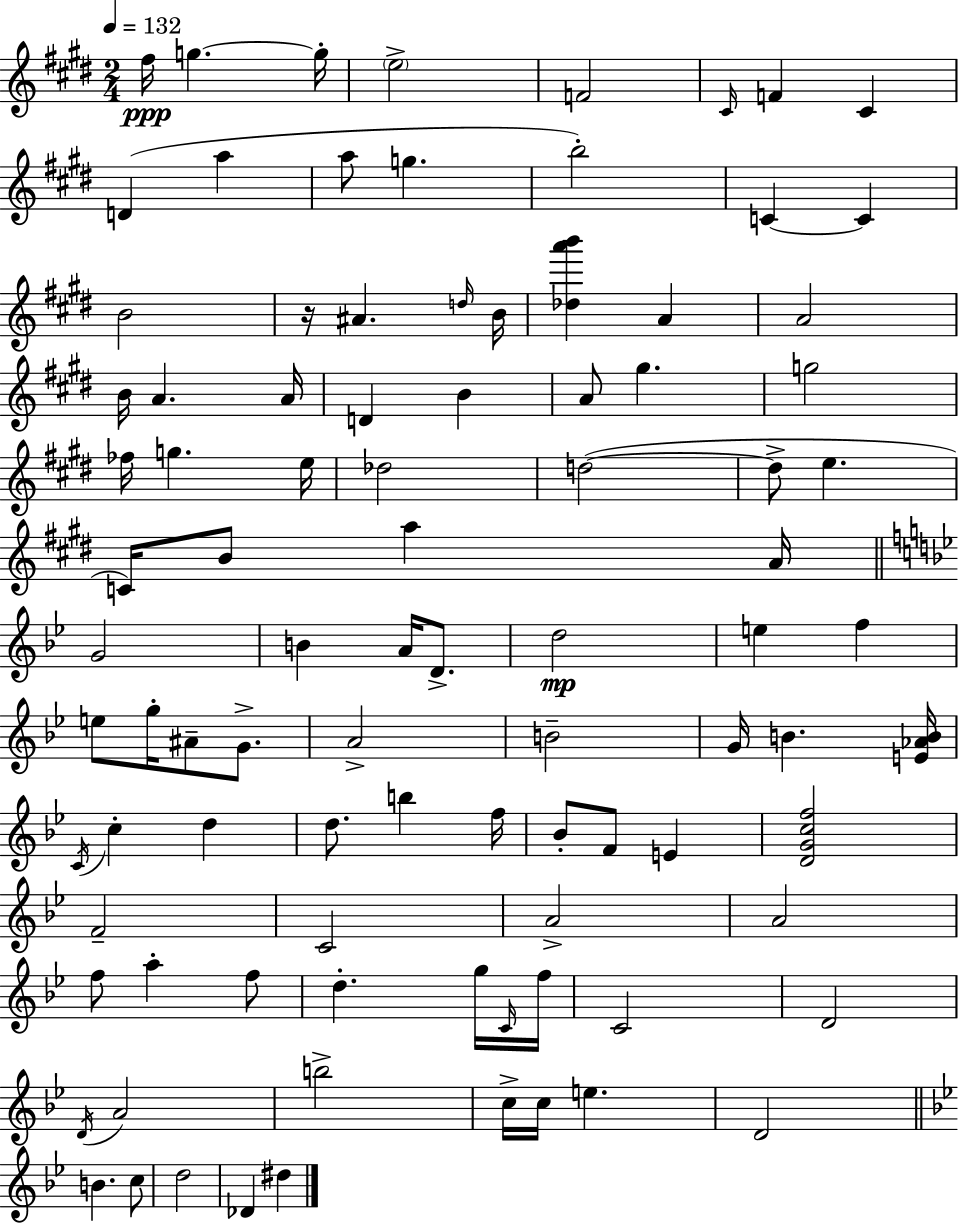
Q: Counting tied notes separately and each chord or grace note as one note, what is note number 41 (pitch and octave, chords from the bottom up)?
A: A4